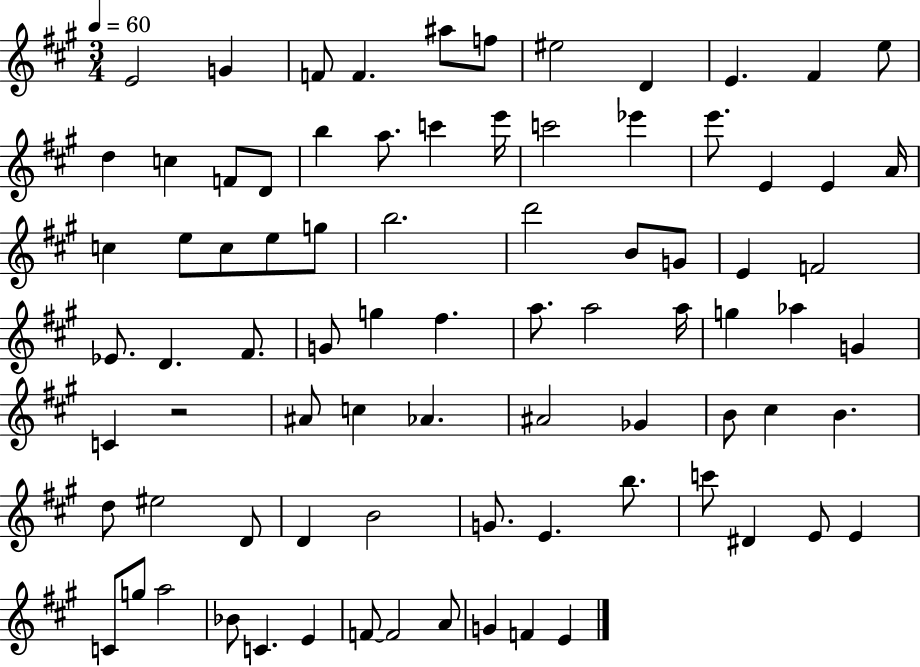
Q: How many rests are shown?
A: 1